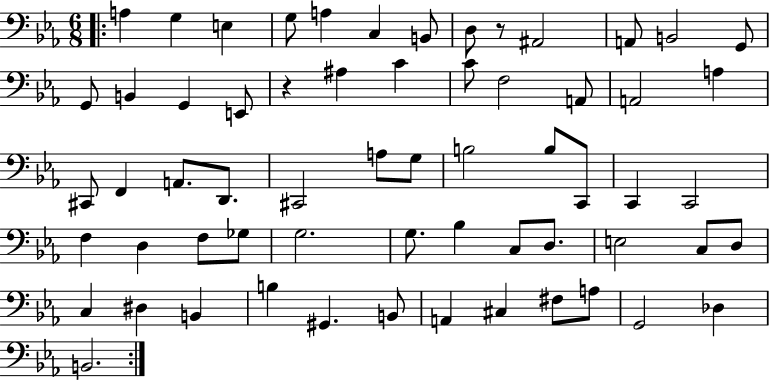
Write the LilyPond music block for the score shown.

{
  \clef bass
  \numericTimeSignature
  \time 6/8
  \key ees \major
  \repeat volta 2 { \bar ".|:" a4 g4 e4 | g8 a4 c4 b,8 | d8 r8 ais,2 | a,8 b,2 g,8 | \break g,8 b,4 g,4 e,8 | r4 ais4 c'4 | c'8 f2 a,8 | a,2 a4 | \break cis,8 f,4 a,8. d,8. | cis,2 a8 g8 | b2 b8 c,8 | c,4 c,2 | \break f4 d4 f8 ges8 | g2. | g8. bes4 c8 d8. | e2 c8 d8 | \break c4 dis4 b,4 | b4 gis,4. b,8 | a,4 cis4 fis8 a8 | g,2 des4 | \break b,2. | }
}